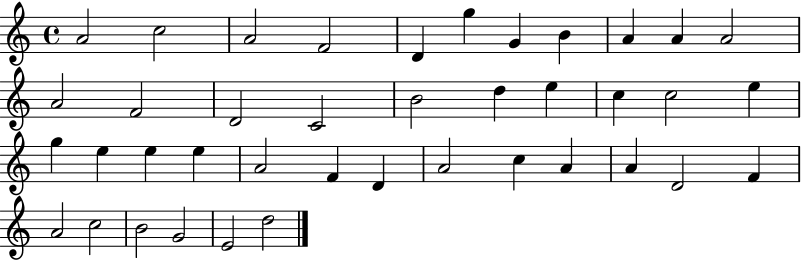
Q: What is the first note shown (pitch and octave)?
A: A4